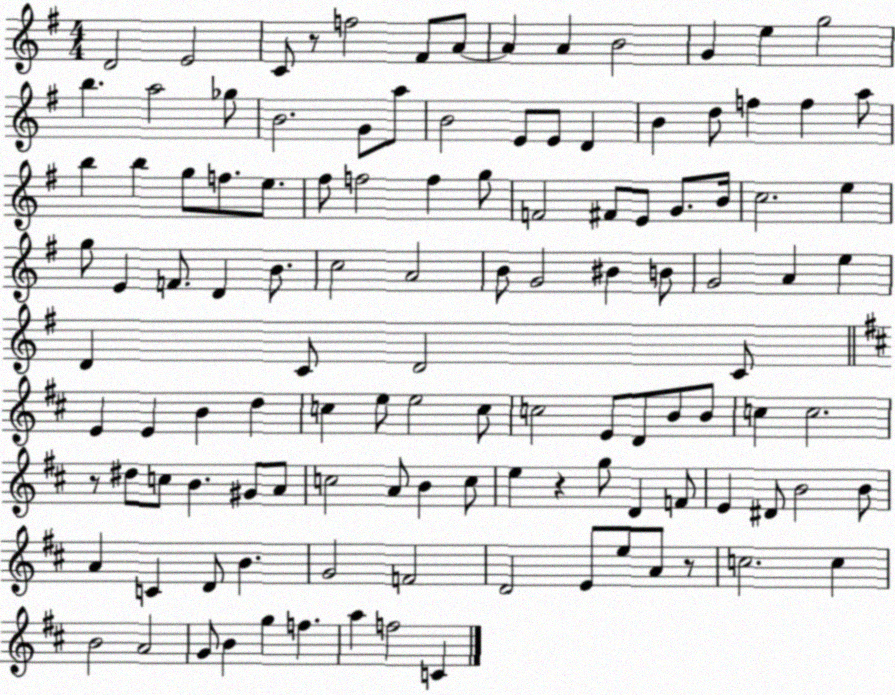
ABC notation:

X:1
T:
M:4/4
L:1/8
K:G
D4 E4 | C z =f4 ^F A- | A2 A2 B4 | G2 e2 g4 |
b3 a4 _g | B6 G a | B4 E E D2 | B2 d =f2 =f2 a |
b2 b2 g =f3/2 e3/2 | f =f4 =f2 g | =F4 ^F E G3/2 B/2 | c6 e2 |
g E2 =F3/2 D2 B3/2 | c4 A4 | B G4 ^B2 =B | G4 A2 e2 |
D2 C D4 C ||
K:Bm
E2 E2 B2 d2 | =c2 e e4 =c | =c4 E D B B | =c2 =c6 |
z ^d =c B3 ^G A | =c4 A B2 =c | e2 z2 g D2 =F | E2 ^D B4 B |
A2 =C2 D B3 | G4 =F4 | D4 E e A z | =c6 =c2 |
B4 A4 | G B2 g2 =f3 | a2 =f4 =C2 |]